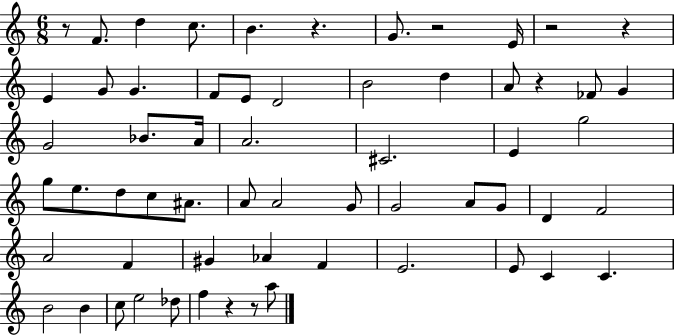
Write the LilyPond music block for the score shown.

{
  \clef treble
  \numericTimeSignature
  \time 6/8
  \key c \major
  r8 f'8. d''4 c''8. | b'4. r4. | g'8. r2 e'16 | r2 r4 | \break e'4 g'8 g'4. | f'8 e'8 d'2 | b'2 d''4 | a'8 r4 fes'8 g'4 | \break g'2 bes'8. a'16 | a'2. | cis'2. | e'4 g''2 | \break g''8 e''8. d''8 c''8 ais'8. | a'8 a'2 g'8 | g'2 a'8 g'8 | d'4 f'2 | \break a'2 f'4 | gis'4 aes'4 f'4 | e'2. | e'8 c'4 c'4. | \break b'2 b'4 | c''8 e''2 des''8 | f''4 r4 r8 a''8 | \bar "|."
}